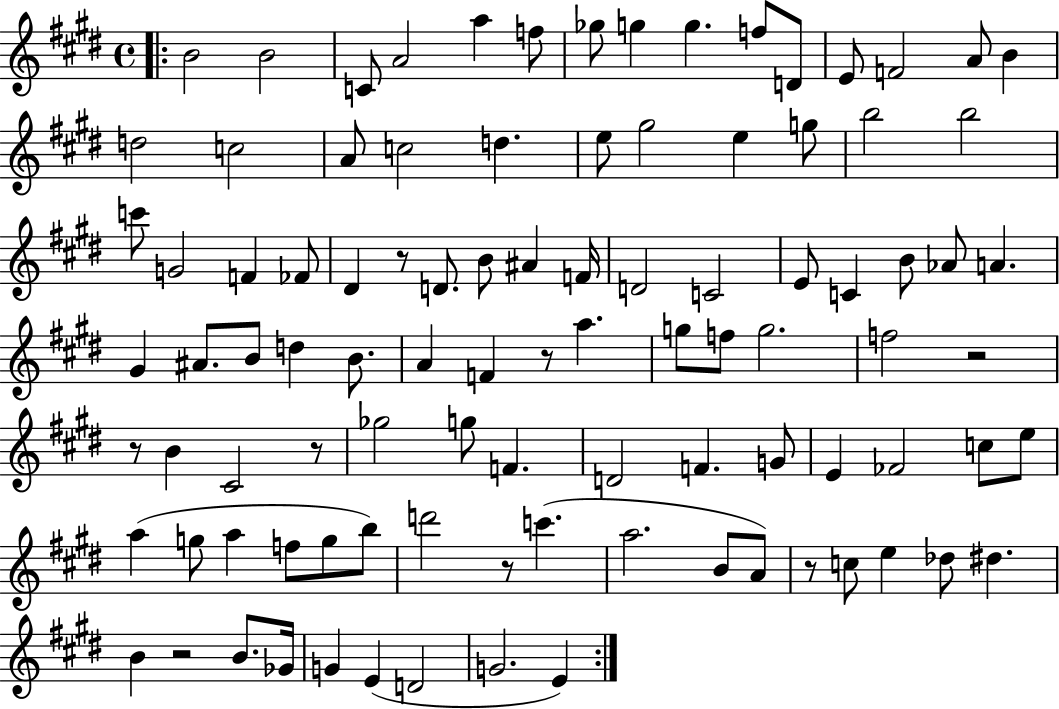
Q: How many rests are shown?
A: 8